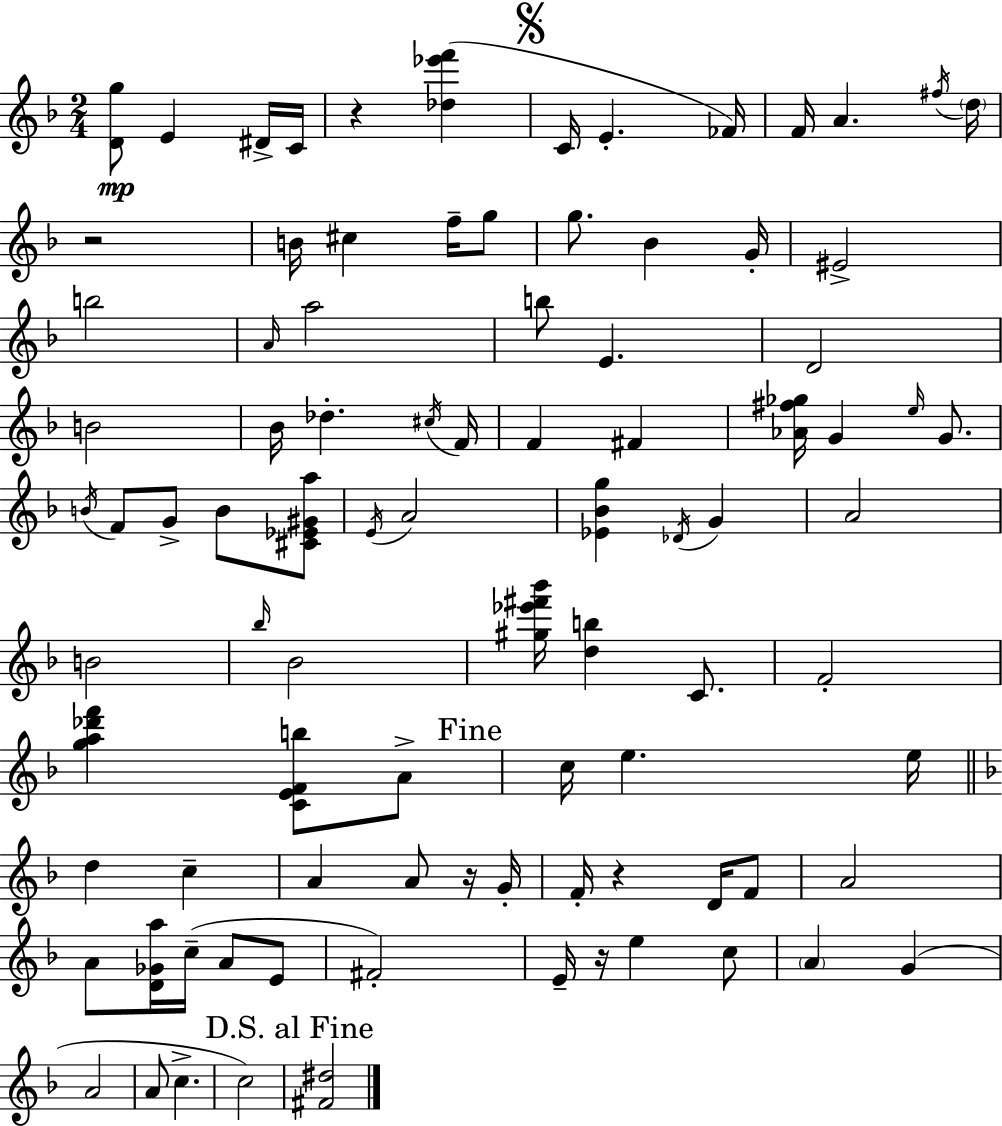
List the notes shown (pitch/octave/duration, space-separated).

[D4,G5]/e E4/q D#4/s C4/s R/q [Db5,Eb6,F6]/q C4/s E4/q. Fb4/s F4/s A4/q. {F#5/s} D5/s R/h B4/s C#5/q F5/s G5/e G5/e. Bb4/q G4/s E#4/h B5/h {A4/s} A5/h B5/e E4/q. D4/h B4/h Bb4/s Db5/q. {C#5/s} F4/s F4/q F#4/q [Ab4,F#5,Gb5]/s G4/q {E5/s} G4/e. {B4/s} F4/e G4/e B4/e [C#4,Eb4,G#4,A5]/e {E4/s} A4/h [Eb4,Bb4,G5]/q {Db4/s} G4/q A4/h B4/h {Bb5/s} Bb4/h [G#5,Eb6,F#6,Bb6]/s [D5,B5]/q C4/e. F4/h [G5,A5,Db6,F6]/q [C4,E4,F4,B5]/e A4/e C5/s E5/q. E5/s D5/q C5/q A4/q A4/e R/s G4/s F4/s R/q D4/s F4/e A4/h A4/e [D4,Gb4,A5]/s C5/s A4/e E4/e F#4/h E4/s R/s E5/q C5/e A4/q G4/q A4/h A4/e C5/q. C5/h [F#4,D#5]/h